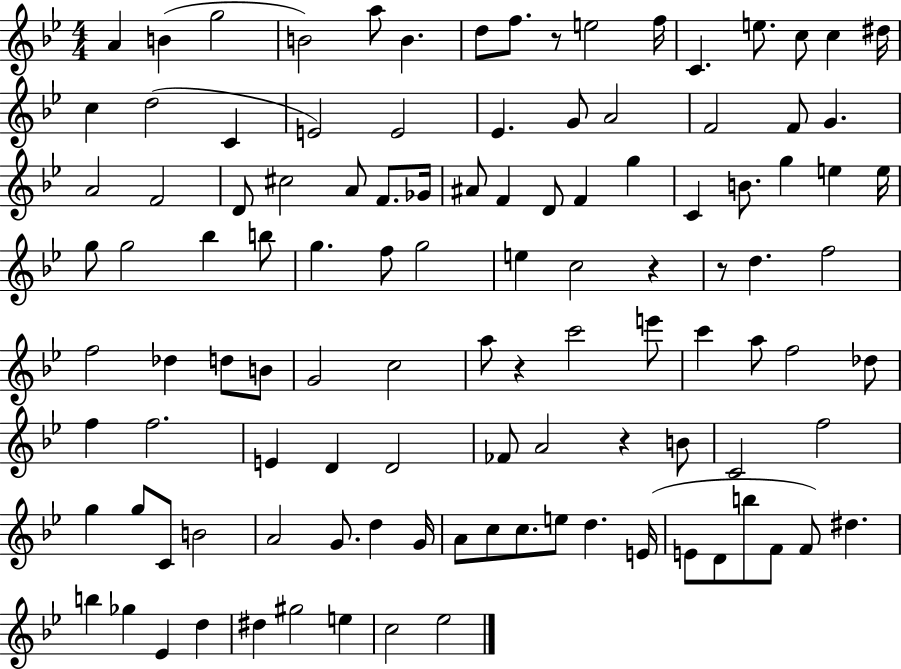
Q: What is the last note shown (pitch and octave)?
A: Eb5